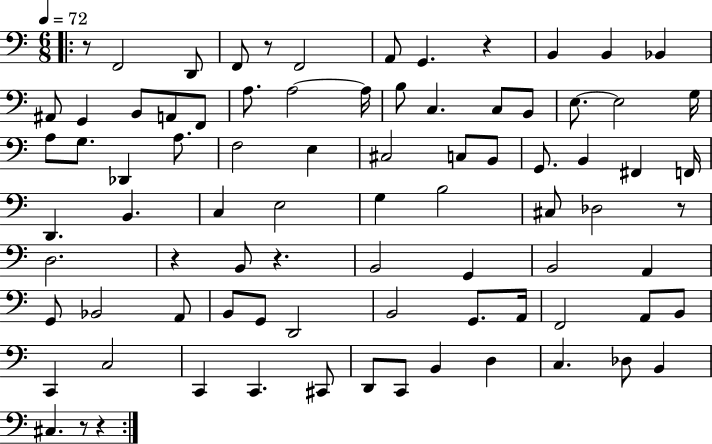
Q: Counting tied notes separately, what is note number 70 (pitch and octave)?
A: C2